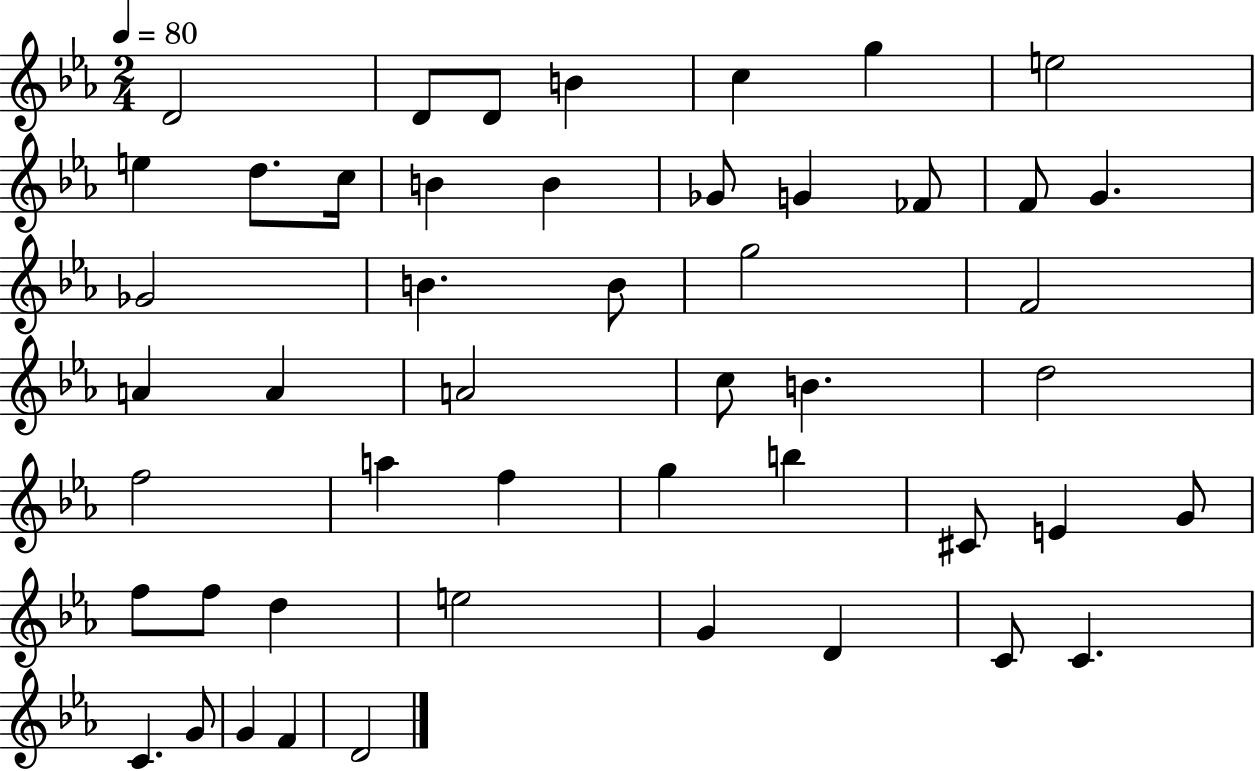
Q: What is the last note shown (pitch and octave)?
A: D4